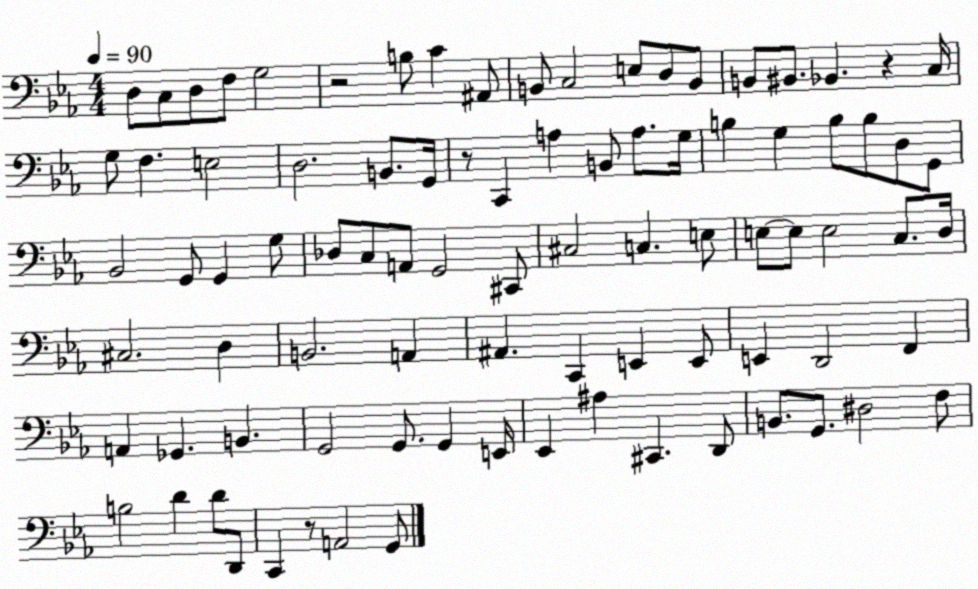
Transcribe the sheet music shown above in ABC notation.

X:1
T:
M:4/4
L:1/8
Q:1/4=90
K:Eb clef=bass
D, C, D, F, G,4 | z4 =B, C2 ^A,, | =B,, C,4 =E, D, =B,, | =B,, ^B,,3/2 _B,,3 z2 C,/2 |
G, F,3 =E,4 | D,6 =B,,3/2 G,,/2 | z C,,2 =A,2 =B,, =A,3/2 G,/2 | =B,2 G,2 =B, =B, D, G,, |
B,,4 G,, G,,2 G, | _D, C, =A,, G,,4 ^C,, | ^C,4 =C,3 =E, | =E,- =E, =E,4 C,3/2 D,/2 |
^C,6 D,2 | =B,,6 =A,,2 | ^A,,3 C,,2 =E,,2 =E,, | =E,,2 D,,4 F,,2 |
=A,,2 _G,,3 =B,,3 | G,,4 G,,3/2 G,,2 =E,,/2 | E,,2 ^A,2 ^C,,3 D,, | =B,,3/2 G,,3/2 ^D,4 F, |
=B,4 D2 D D,, | C,,2 z =A,,4 G,, |]